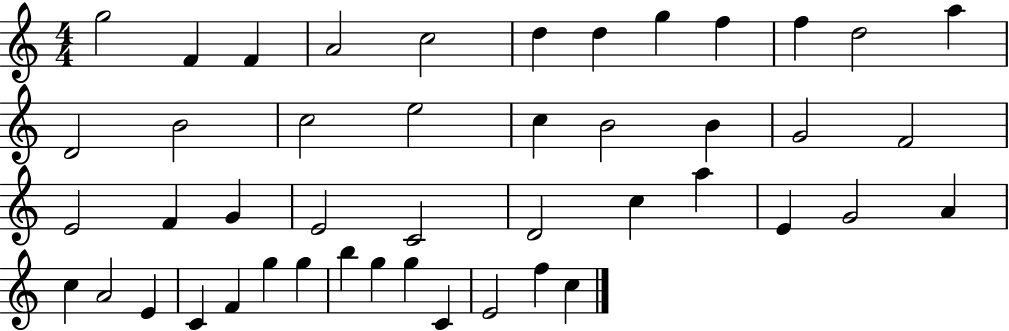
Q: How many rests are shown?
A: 0